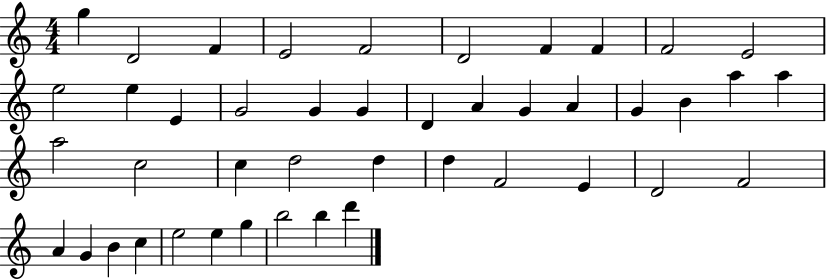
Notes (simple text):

G5/q D4/h F4/q E4/h F4/h D4/h F4/q F4/q F4/h E4/h E5/h E5/q E4/q G4/h G4/q G4/q D4/q A4/q G4/q A4/q G4/q B4/q A5/q A5/q A5/h C5/h C5/q D5/h D5/q D5/q F4/h E4/q D4/h F4/h A4/q G4/q B4/q C5/q E5/h E5/q G5/q B5/h B5/q D6/q